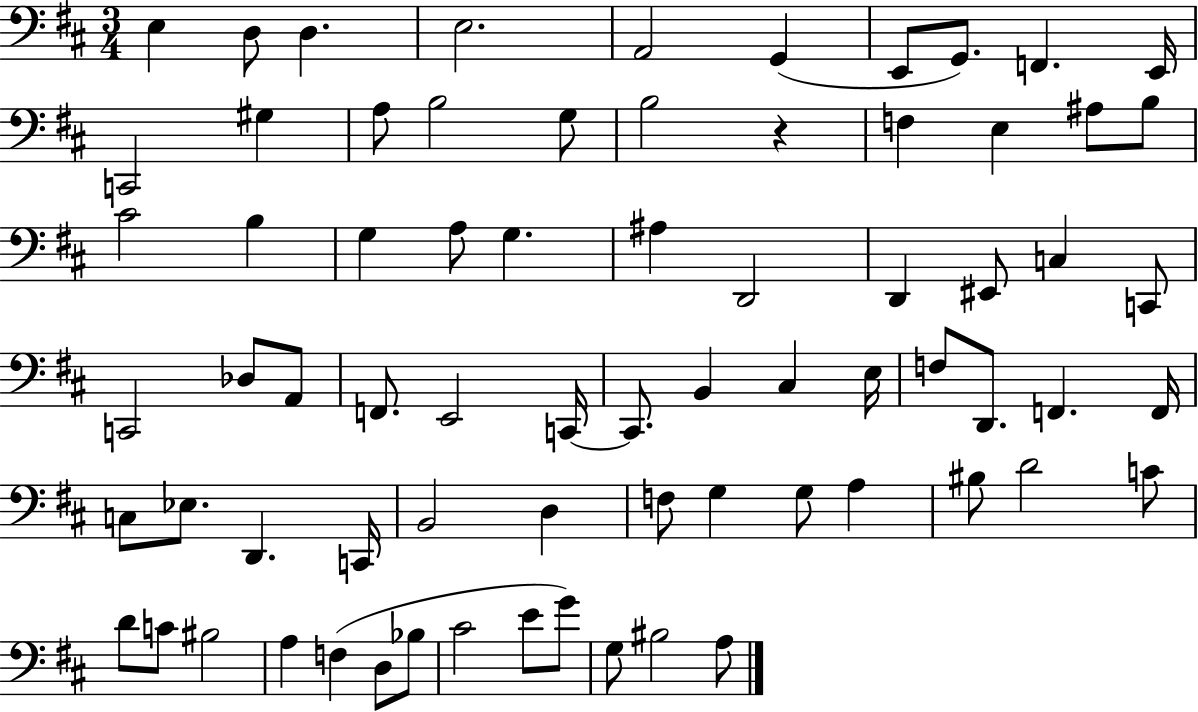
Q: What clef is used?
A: bass